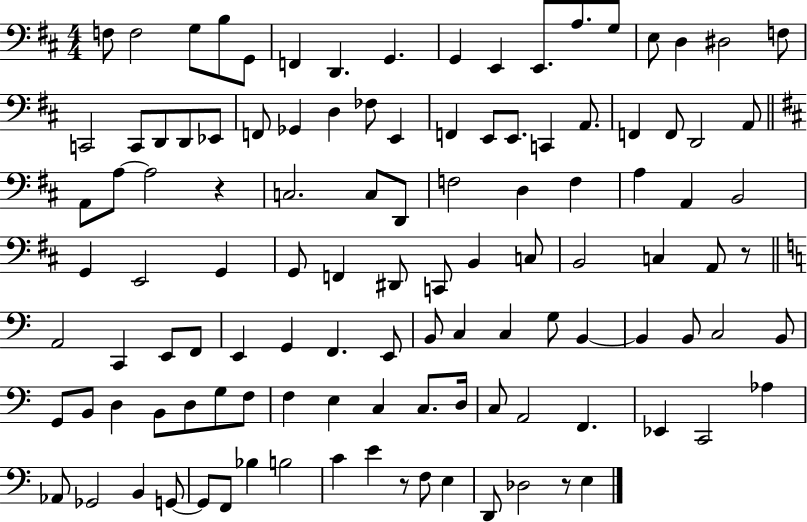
X:1
T:
M:4/4
L:1/8
K:D clef=bass
=F, =F,4 G, B, G,, | =F,,2 D,,3 G,,3 | G,,2 E,,2 E,,3/2 A,3/2 G, | E, D,2 ^D,4 =F, |
=C,,4 =C,, D,, D,, _E,, | =F,, _G,,2 D,2 _F, E,,2 | =F,,2 E,, E,,3/2 =C,,2 A,,3/2 | =F,,2 =F,, D,,4 A,, ||
K:Bm clef=bass
A,, A,- A,4 z2 | =C,6 =C, D,, | =F,4 D,2 =F,2 | A,2 A,,2 B,,4 |
G,,2 E,,4 G,,2 | G,, =F,,2 ^D,, =C,, B,,2 =C, | B,,4 =C,2 A,, z ||
K:C clef=bass
A,,4 C,,2 E,, F,, | E,,2 G,,2 F,,3 E,, | B,, C,2 C,2 G, B,,2- | B,,2 B,, C,4 B,, |
G,, B,, D,2 B,, D, G, F, | F,2 E,2 C,2 C,3/2 D,/2 | C, A,,4 F,,3 | _E,,2 C,,4 _A,2 |
_A,, _G,,4 B,,2 =G,,- | G,, F,, _B,2 =B,4 | C2 E2 z F, E,2 | D,, _D,4 z E,2 |]